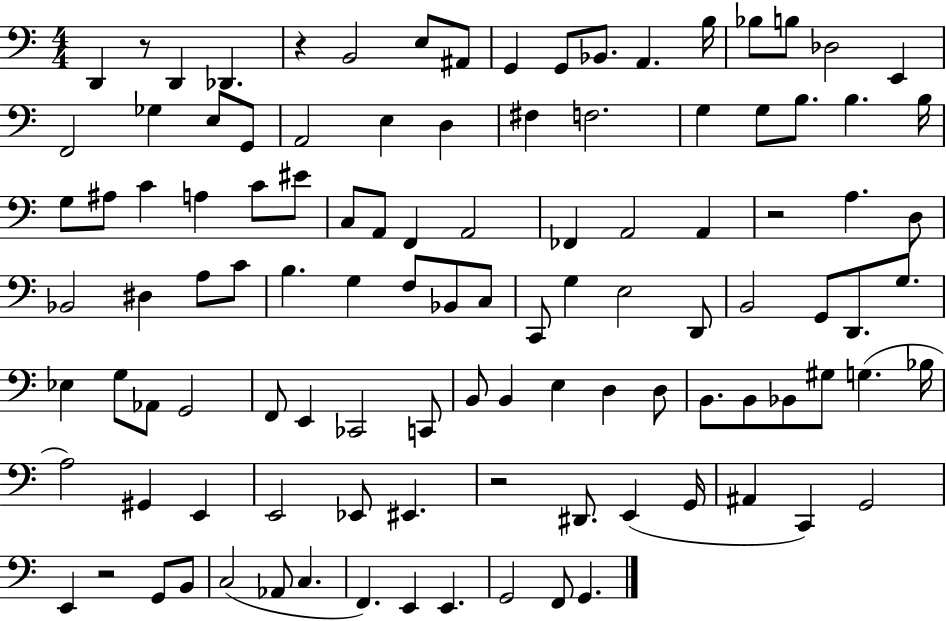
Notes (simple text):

D2/q R/e D2/q Db2/q. R/q B2/h E3/e A#2/e G2/q G2/e Bb2/e. A2/q. B3/s Bb3/e B3/e Db3/h E2/q F2/h Gb3/q E3/e G2/e A2/h E3/q D3/q F#3/q F3/h. G3/q G3/e B3/e. B3/q. B3/s G3/e A#3/e C4/q A3/q C4/e E#4/e C3/e A2/e F2/q A2/h Fb2/q A2/h A2/q R/h A3/q. D3/e Bb2/h D#3/q A3/e C4/e B3/q. G3/q F3/e Bb2/e C3/e C2/e G3/q E3/h D2/e B2/h G2/e D2/e. G3/e. Eb3/q G3/e Ab2/e G2/h F2/e E2/q Cb2/h C2/e B2/e B2/q E3/q D3/q D3/e B2/e. B2/e Bb2/e G#3/e G3/q. Bb3/s A3/h G#2/q E2/q E2/h Eb2/e E#2/q. R/h D#2/e. E2/q G2/s A#2/q C2/q G2/h E2/q R/h G2/e B2/e C3/h Ab2/e C3/q. F2/q. E2/q E2/q. G2/h F2/e G2/q.